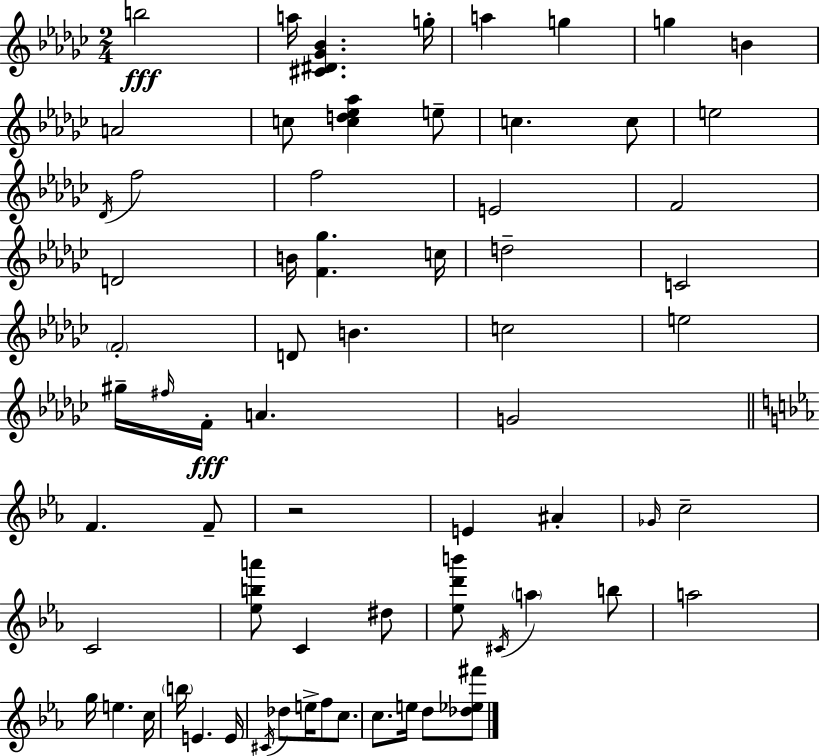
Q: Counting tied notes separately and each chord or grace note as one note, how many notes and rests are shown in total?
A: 67